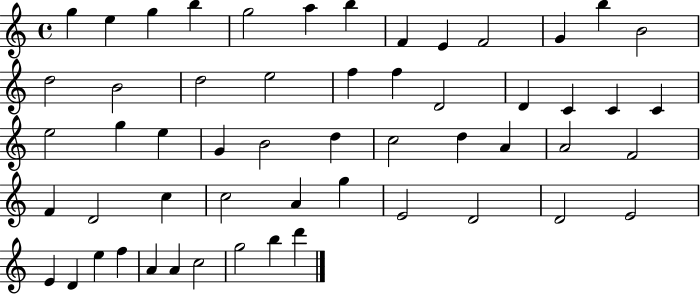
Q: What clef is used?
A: treble